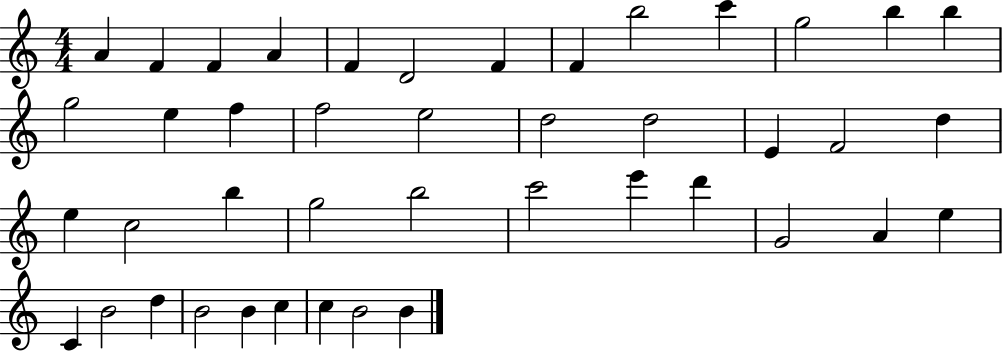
{
  \clef treble
  \numericTimeSignature
  \time 4/4
  \key c \major
  a'4 f'4 f'4 a'4 | f'4 d'2 f'4 | f'4 b''2 c'''4 | g''2 b''4 b''4 | \break g''2 e''4 f''4 | f''2 e''2 | d''2 d''2 | e'4 f'2 d''4 | \break e''4 c''2 b''4 | g''2 b''2 | c'''2 e'''4 d'''4 | g'2 a'4 e''4 | \break c'4 b'2 d''4 | b'2 b'4 c''4 | c''4 b'2 b'4 | \bar "|."
}